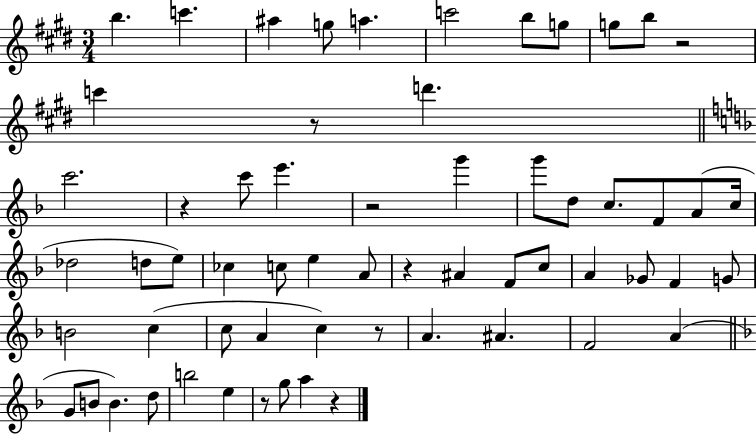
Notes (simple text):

B5/q. C6/q. A#5/q G5/e A5/q. C6/h B5/e G5/e G5/e B5/e R/h C6/q R/e D6/q. C6/h. R/q C6/e E6/q. R/h G6/q G6/e D5/e C5/e. F4/e A4/e C5/s Db5/h D5/e E5/e Cb5/q C5/e E5/q A4/e R/q A#4/q F4/e C5/e A4/q Gb4/e F4/q G4/e B4/h C5/q C5/e A4/q C5/q R/e A4/q. A#4/q. F4/h A4/q G4/e B4/e B4/q. D5/e B5/h E5/q R/e G5/e A5/q R/q